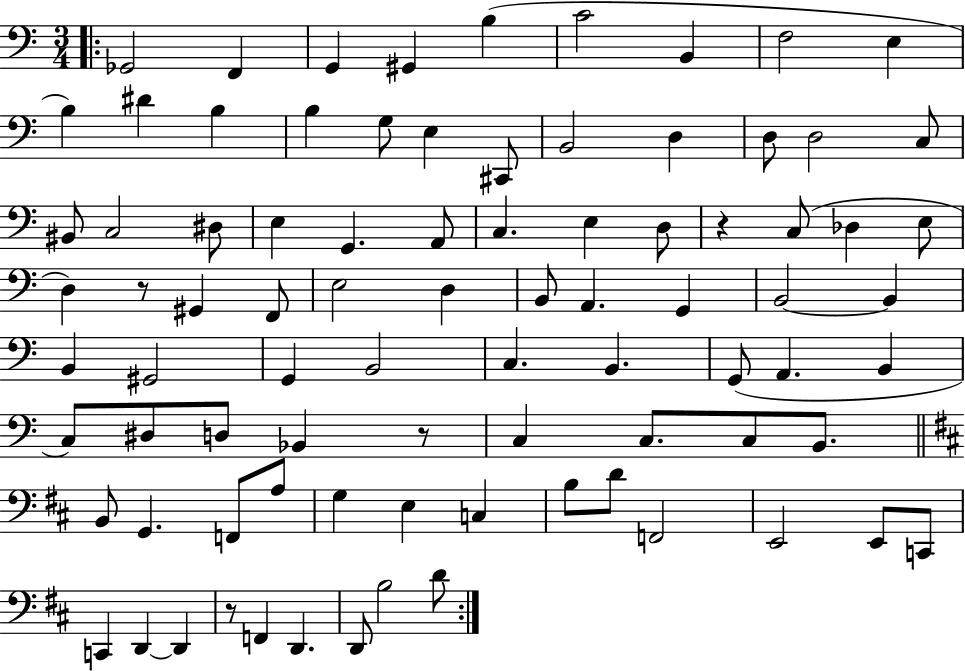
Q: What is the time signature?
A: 3/4